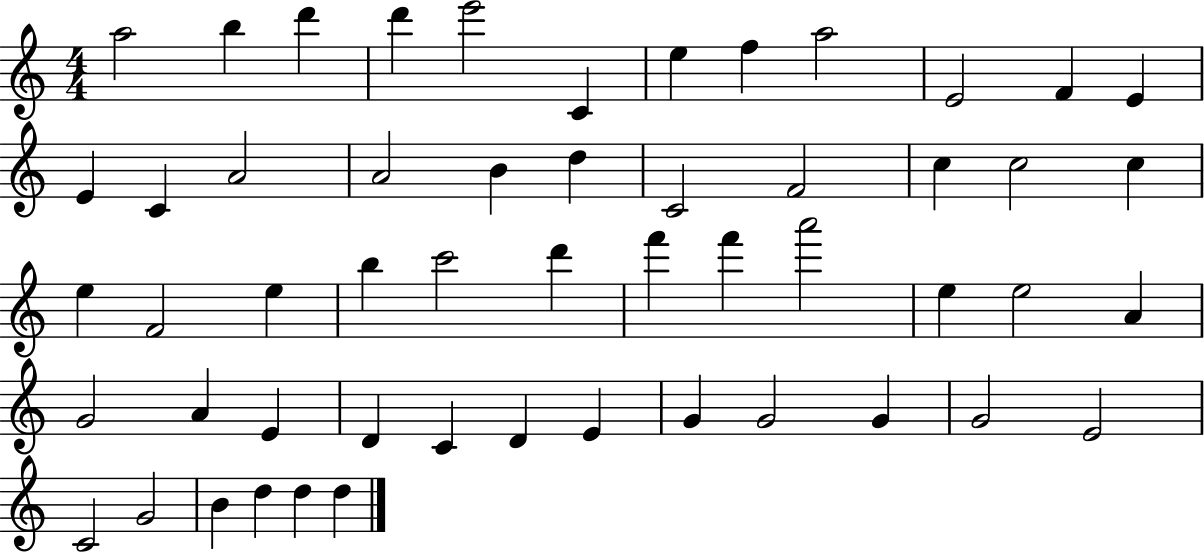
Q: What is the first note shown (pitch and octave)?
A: A5